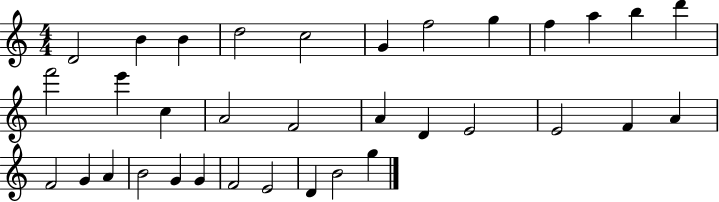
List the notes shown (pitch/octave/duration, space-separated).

D4/h B4/q B4/q D5/h C5/h G4/q F5/h G5/q F5/q A5/q B5/q D6/q F6/h E6/q C5/q A4/h F4/h A4/q D4/q E4/h E4/h F4/q A4/q F4/h G4/q A4/q B4/h G4/q G4/q F4/h E4/h D4/q B4/h G5/q